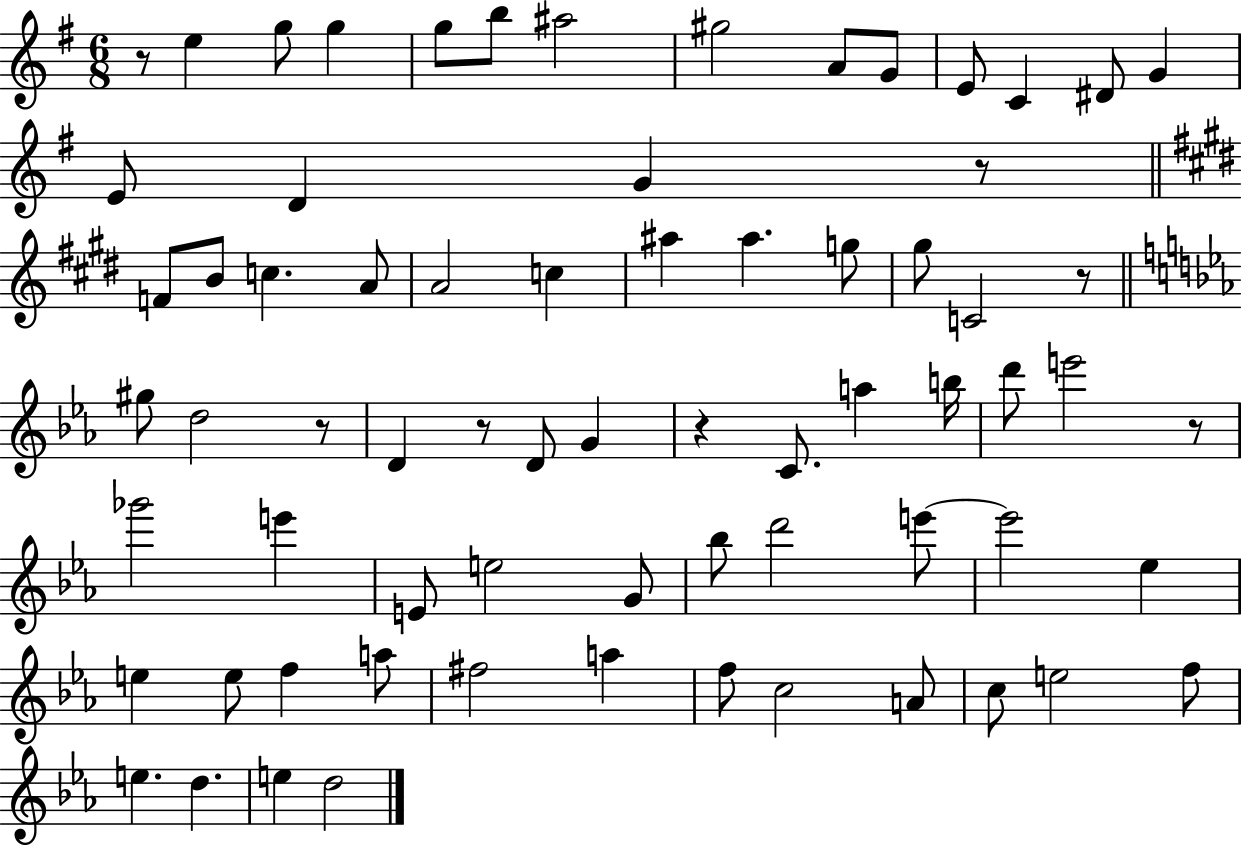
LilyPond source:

{
  \clef treble
  \numericTimeSignature
  \time 6/8
  \key g \major
  r8 e''4 g''8 g''4 | g''8 b''8 ais''2 | gis''2 a'8 g'8 | e'8 c'4 dis'8 g'4 | \break e'8 d'4 g'4 r8 | \bar "||" \break \key e \major f'8 b'8 c''4. a'8 | a'2 c''4 | ais''4 ais''4. g''8 | gis''8 c'2 r8 | \break \bar "||" \break \key c \minor gis''8 d''2 r8 | d'4 r8 d'8 g'4 | r4 c'8. a''4 b''16 | d'''8 e'''2 r8 | \break ges'''2 e'''4 | e'8 e''2 g'8 | bes''8 d'''2 e'''8~ | e'''2 ees''4 | \break e''4 e''8 f''4 a''8 | fis''2 a''4 | f''8 c''2 a'8 | c''8 e''2 f''8 | \break e''4. d''4. | e''4 d''2 | \bar "|."
}